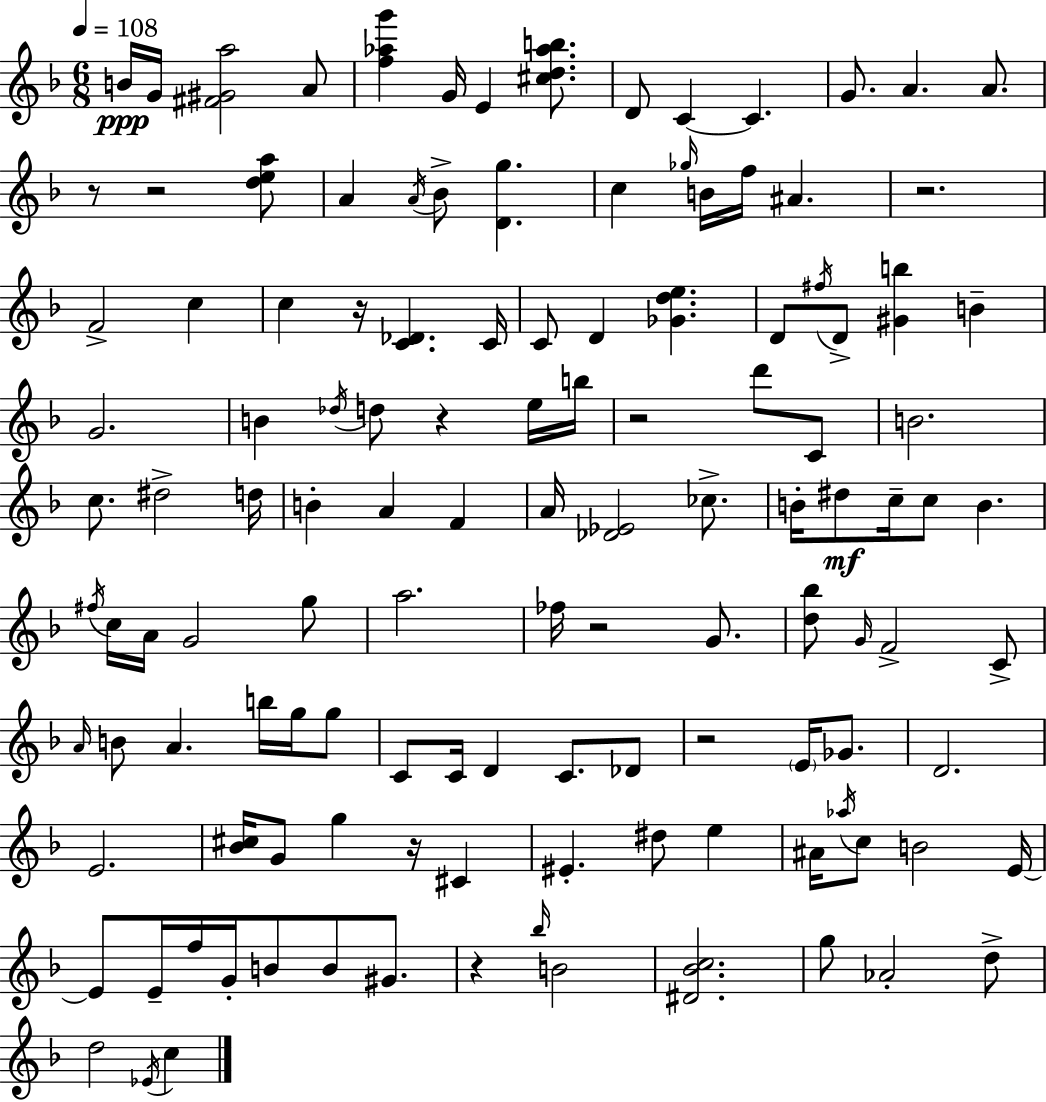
X:1
T:
M:6/8
L:1/8
Q:1/4=108
K:Dm
!ppp!=B/2 G/2 [^F^Ga]4 A | [f_ag']2 G/2 E2 [^cd_a=b]3/2 | D C2- C3 | G3/2 A3 A3/2 |
z z4 [dea] | A2 {/A/2} !accent!B [Dg]3 | c2 {_g/2} =B/2 f/2 ^A3 | z6 |
!accent!F4 c2 | c2 z/2 [C_D]3 C/2 | C D2 [_Gde]3 | D {/^f/2} !accent!D [^G=b]2 !tenuto!=B2 |
G6 | =B2 {/_d/2} =d z2 e/2 =b/2 | z4 d' C | =B6 |
c3/2 !accent!^d4 =d/2 | .=B2 A2 F2 | A/2 [_D_E]4 !accent!_c3/2 | .=B/2 !mf!^d !tenuto!c/2 c =B3 |
{/^f/2} c/2 A/2 G4 g | a6 | _f/2 z4 G3/2 | [db] {G/2} !accent!F4 !accent!C |
{A/2} =B A3 =b/2 g/2 g | C C/2 D2 C3/2 _D | z4 E/2 _G3/2 | D6 |
E6 | [B^c]/2 G g2 z/2 ^C2 | .^E3 ^d =e2 | ^A/2 {/_a/2} c =B4 E/2- |
E !tenuto!E/2 f/2 .G/2 =B =B ^G3/2 | z2 {b/2} =B4 | [^DBc]6 | g ._A4 !accent!d |
d4 {/_E/2} c2 |]